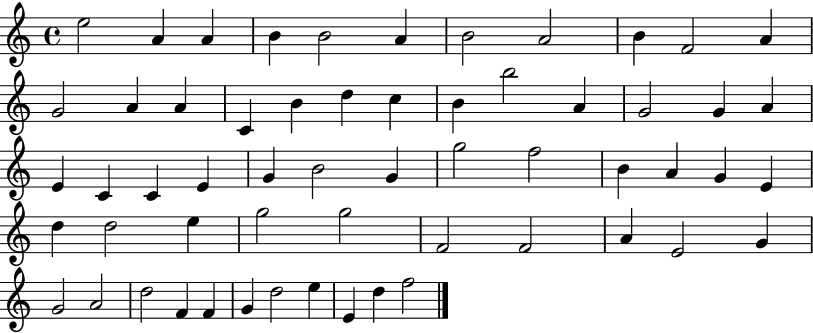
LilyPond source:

{
  \clef treble
  \time 4/4
  \defaultTimeSignature
  \key c \major
  e''2 a'4 a'4 | b'4 b'2 a'4 | b'2 a'2 | b'4 f'2 a'4 | \break g'2 a'4 a'4 | c'4 b'4 d''4 c''4 | b'4 b''2 a'4 | g'2 g'4 a'4 | \break e'4 c'4 c'4 e'4 | g'4 b'2 g'4 | g''2 f''2 | b'4 a'4 g'4 e'4 | \break d''4 d''2 e''4 | g''2 g''2 | f'2 f'2 | a'4 e'2 g'4 | \break g'2 a'2 | d''2 f'4 f'4 | g'4 d''2 e''4 | e'4 d''4 f''2 | \break \bar "|."
}